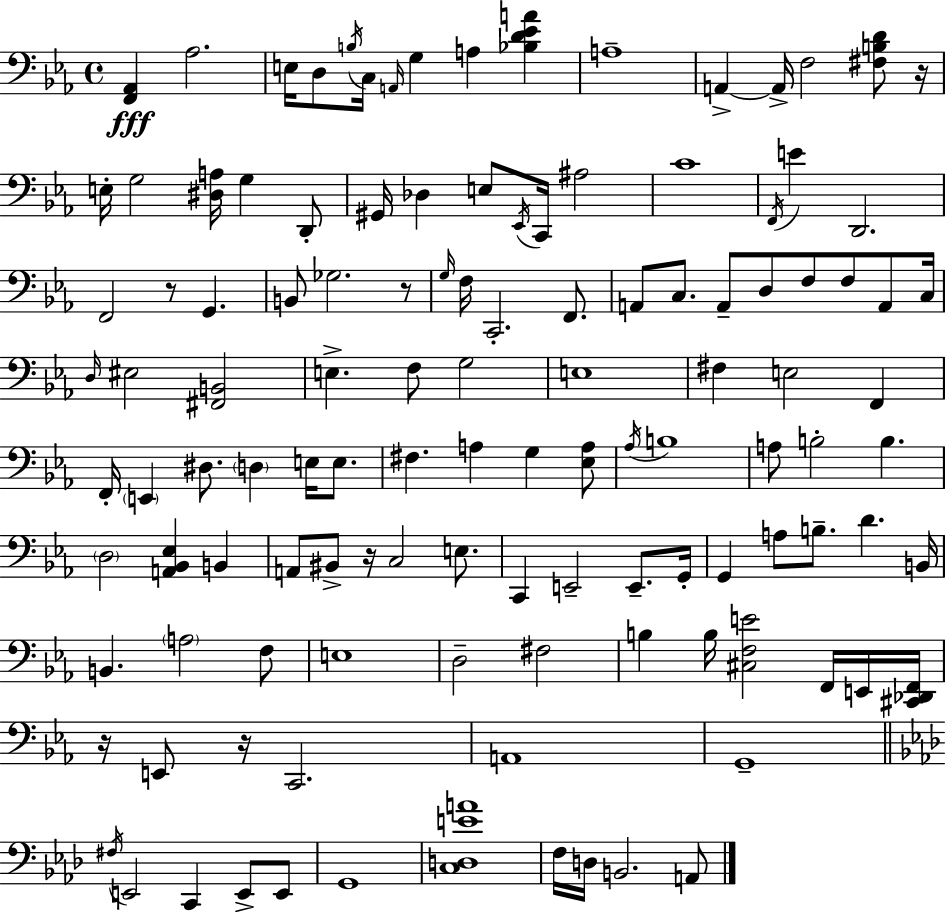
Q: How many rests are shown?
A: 6